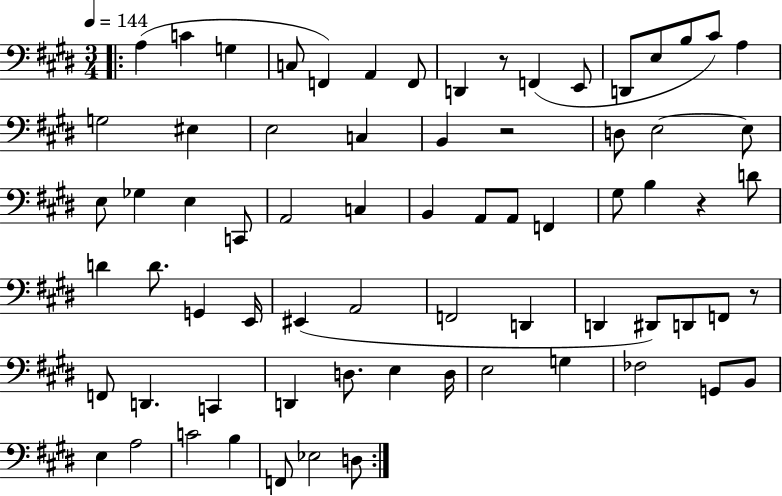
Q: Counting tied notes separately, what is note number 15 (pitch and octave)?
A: A3